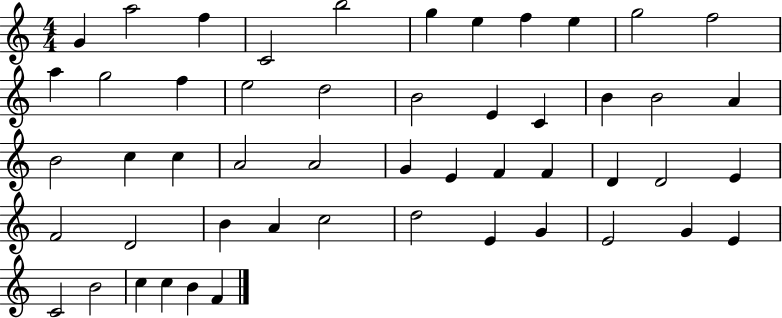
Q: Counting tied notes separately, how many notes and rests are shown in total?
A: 51